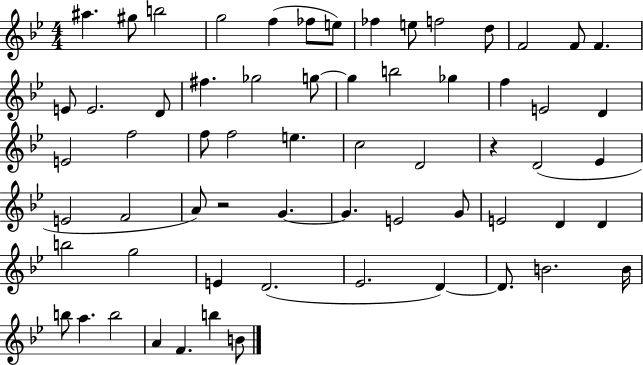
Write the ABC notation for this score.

X:1
T:
M:4/4
L:1/8
K:Bb
^a3 ^g =b4 | g4 (f2 _f =e) | _f2 =e =f4 d | F4 F F3 |
=E =E6 D | ^f3 _g4 =g- | g2 =b4 _g2 | f2 =E4 D2 |
=E4 f4 | f f4 =e3 | c4 D4 | z2 (D4 E2 |
=E4 F4 | A) z4 G3- | G3 =E4 G | =E4 D2 D2 |
=b4 g4 | =E2 (D6 | E6 D2-) | D3/2 =B6 =B/2 |
=b a3 =b4 | A2 F3 =b2 =B |]